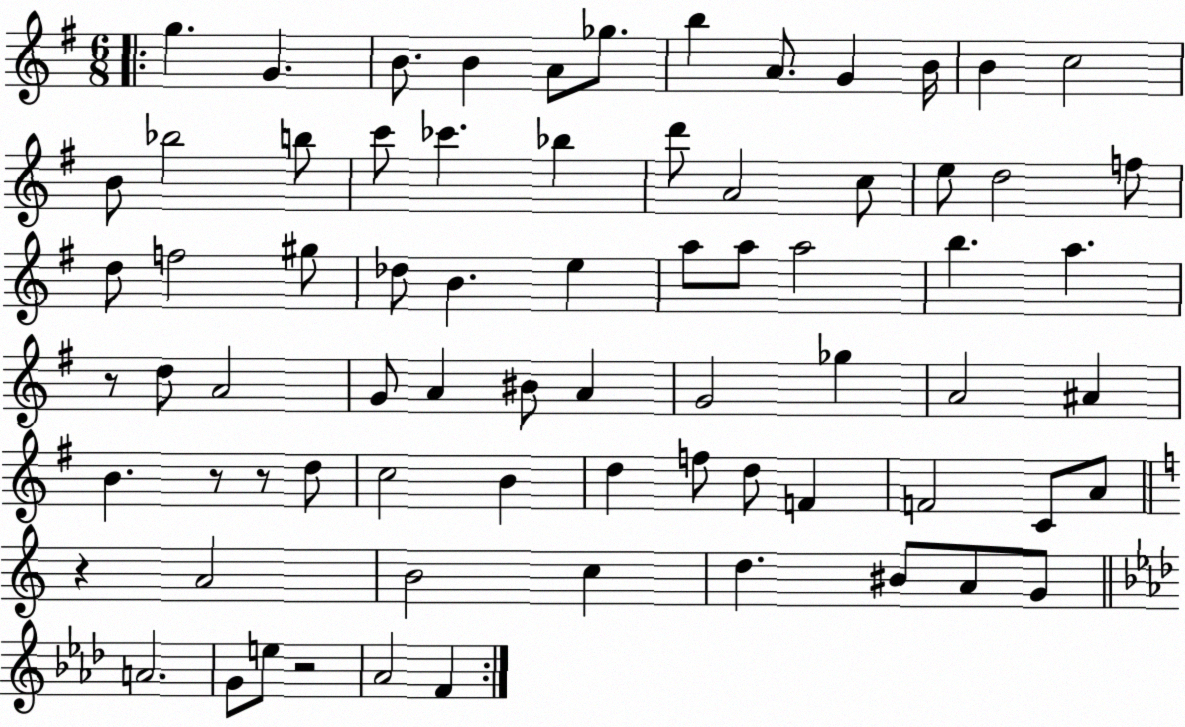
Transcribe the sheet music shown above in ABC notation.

X:1
T:
M:6/8
L:1/8
K:G
|: g3 G3 | B3/2 B2 A _g3/2 | b2 A3/2 G2 B/2 | B2 c4 |
B _b4 =b | c' _c'3 _b2 | d' A4 c | e d4 =f |
d =f4 ^g | _d B3 e2 | a a a4 | b3 a3 |
z d A4 | G A2 ^B A2 | G4 _g2 | A4 ^A2 |
B3 z z d | c4 B2 | d2 =f d =F2 | =F4 C A ||
K:C
z2 A4 | B4 c2 | d3 ^B A G ||
K:Ab
=A6 | G =e z4 | A4 F2 :|